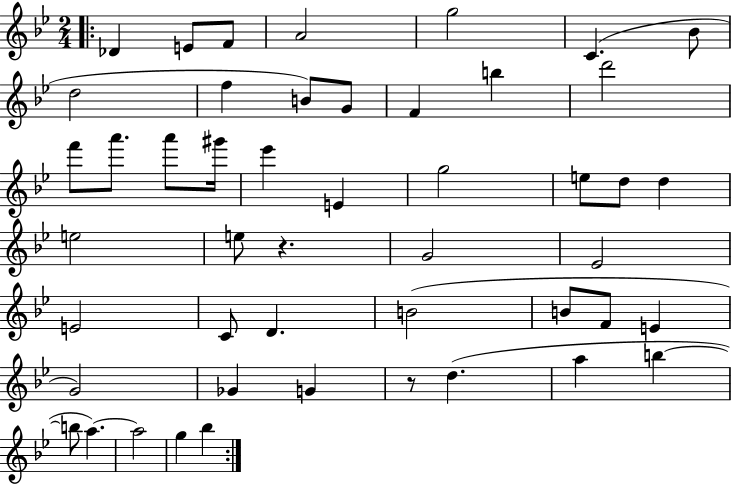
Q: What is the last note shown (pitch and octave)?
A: Bb5